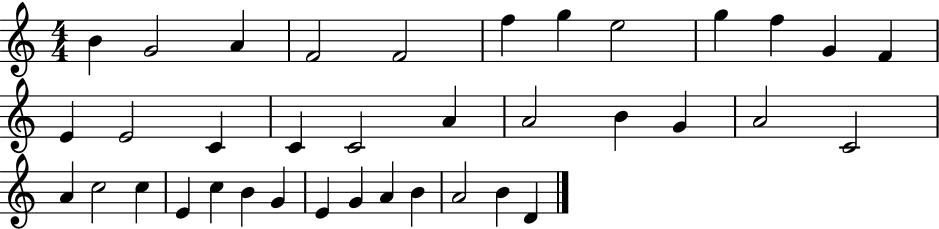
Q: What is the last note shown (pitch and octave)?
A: D4